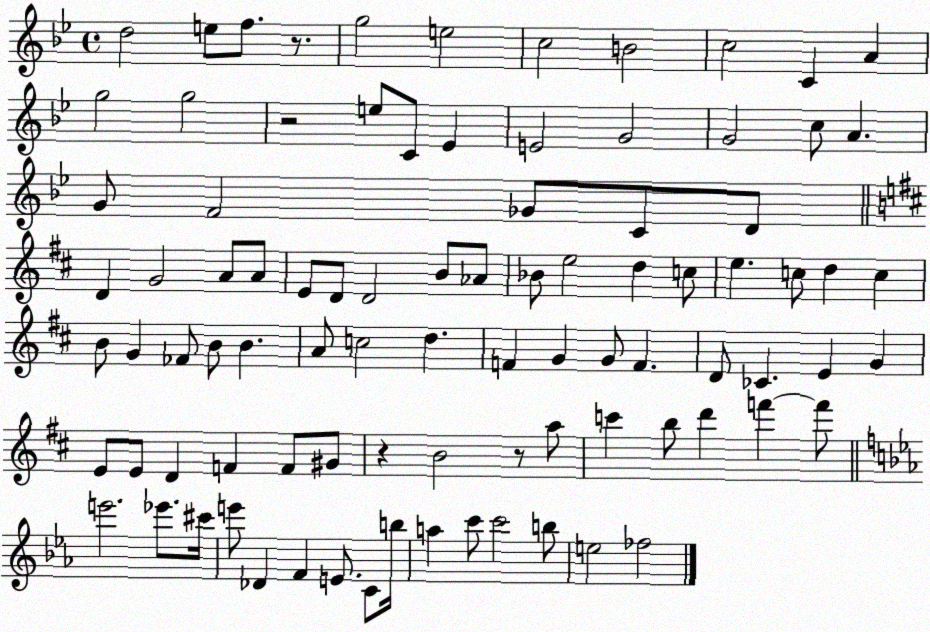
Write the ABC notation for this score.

X:1
T:
M:C
L:1/8
K:Bb
d4 =e f3/2 z3/2 | g4 =e4 | c4 =B4 | c4 C2 A2 |
g4 g4 | z4 =e C _E2 | =E4 G4 | G4 c A3 |
G F4 _G C D ||
K:D
D2 G4 A A | E D D4 B _A | _B e4 d2 =c | e3 =c d2 =c2 |
B G2 _F B B3 | A =c4 d3 | =F2 G2 G =F3 | D _C3 E2 G2 |
E E D2 =F2 =F ^G | z2 B4 z a | =c'2 b d'2 =f'2- =f' ||
K:Eb
=e'6 _e'3/2 ^c'/2 | =e' _D2 F2 =E3/2 C =b/2 | =a2 c' c'4 =b | =e4 _f4 |]